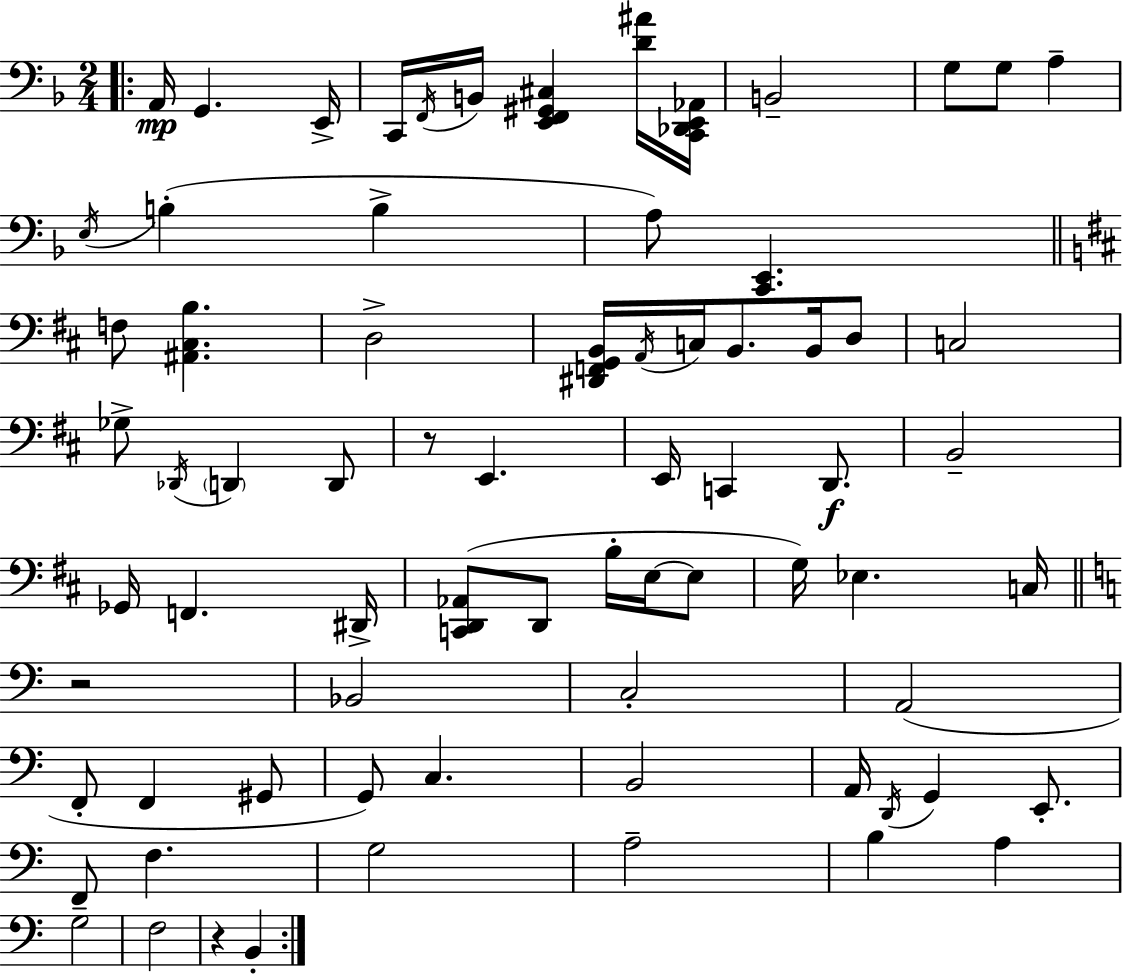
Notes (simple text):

A2/s G2/q. E2/s C2/s {F2/s} B2/s [E2,F2,G#2,C#3]/q [D4,A#4]/s [C2,Db2,E2,Ab2]/s B2/h G3/e G3/e A3/q {E3/s} B3/q B3/q A3/e [C2,E2]/q. F3/e [A#2,C#3,B3]/q. D3/h [D#2,F2,G2,B2]/s {A2/s} C3/s B2/e. B2/s D3/e C3/h Gb3/e {Db2/s} D2/q D2/e R/e E2/q. E2/s C2/q D2/e. B2/h Gb2/s F2/q. D#2/s [C2,D2,Ab2]/e D2/e B3/s E3/s E3/e G3/s Eb3/q. C3/s R/h Bb2/h C3/h A2/h F2/e F2/q G#2/e G2/e C3/q. B2/h A2/s {D2/s} G2/q E2/e. F2/e F3/q. G3/h A3/h B3/q A3/q G3/h F3/h R/q B2/q